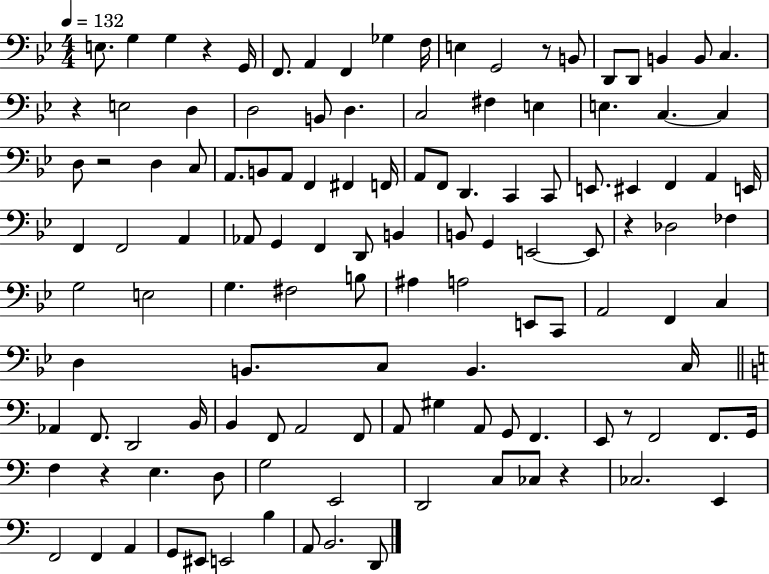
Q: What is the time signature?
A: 4/4